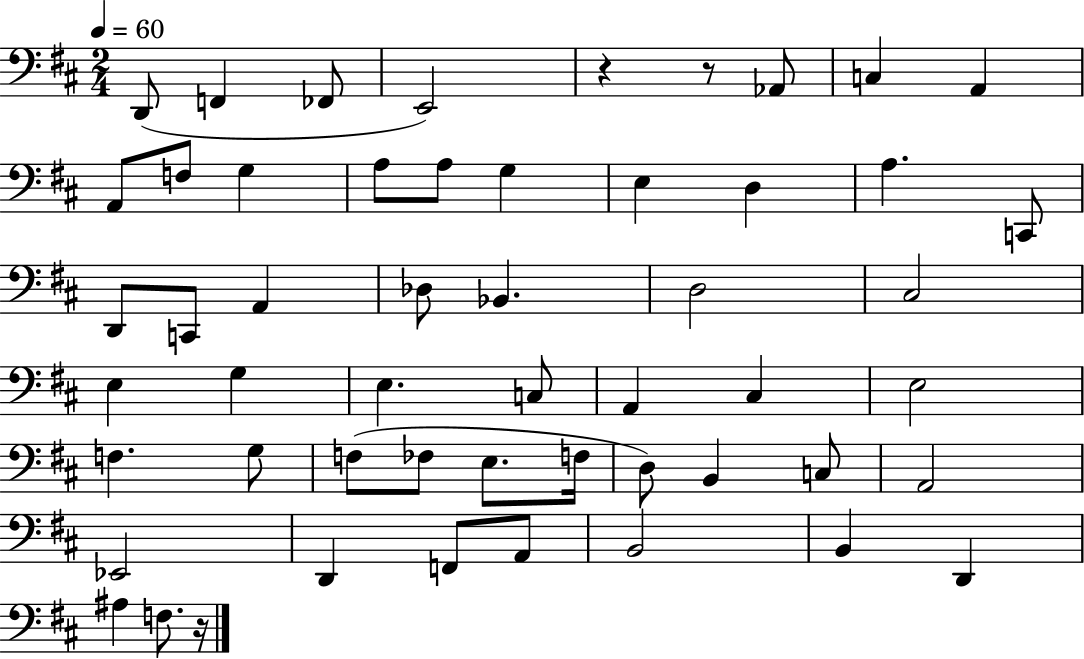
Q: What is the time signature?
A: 2/4